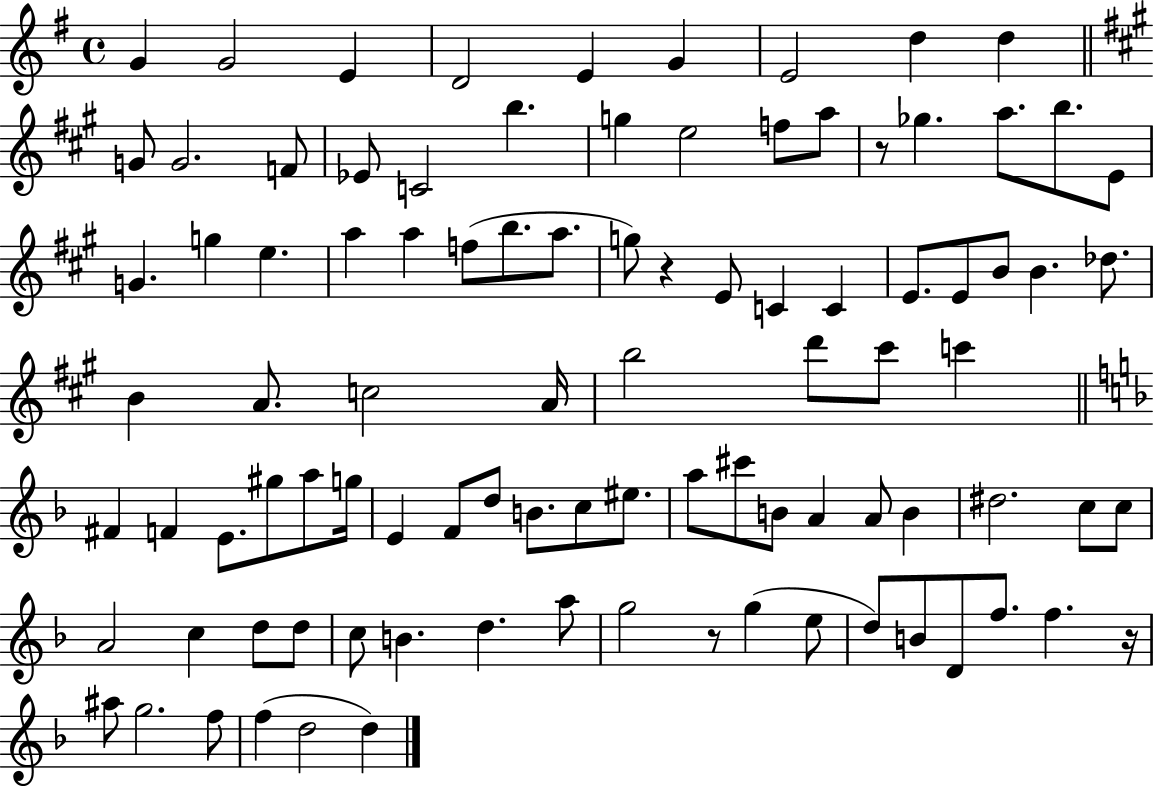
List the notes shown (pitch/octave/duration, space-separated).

G4/q G4/h E4/q D4/h E4/q G4/q E4/h D5/q D5/q G4/e G4/h. F4/e Eb4/e C4/h B5/q. G5/q E5/h F5/e A5/e R/e Gb5/q. A5/e. B5/e. E4/e G4/q. G5/q E5/q. A5/q A5/q F5/e B5/e. A5/e. G5/e R/q E4/e C4/q C4/q E4/e. E4/e B4/e B4/q. Db5/e. B4/q A4/e. C5/h A4/s B5/h D6/e C#6/e C6/q F#4/q F4/q E4/e. G#5/e A5/e G5/s E4/q F4/e D5/e B4/e. C5/e E#5/e. A5/e C#6/e B4/e A4/q A4/e B4/q D#5/h. C5/e C5/e A4/h C5/q D5/e D5/e C5/e B4/q. D5/q. A5/e G5/h R/e G5/q E5/e D5/e B4/e D4/e F5/e. F5/q. R/s A#5/e G5/h. F5/e F5/q D5/h D5/q